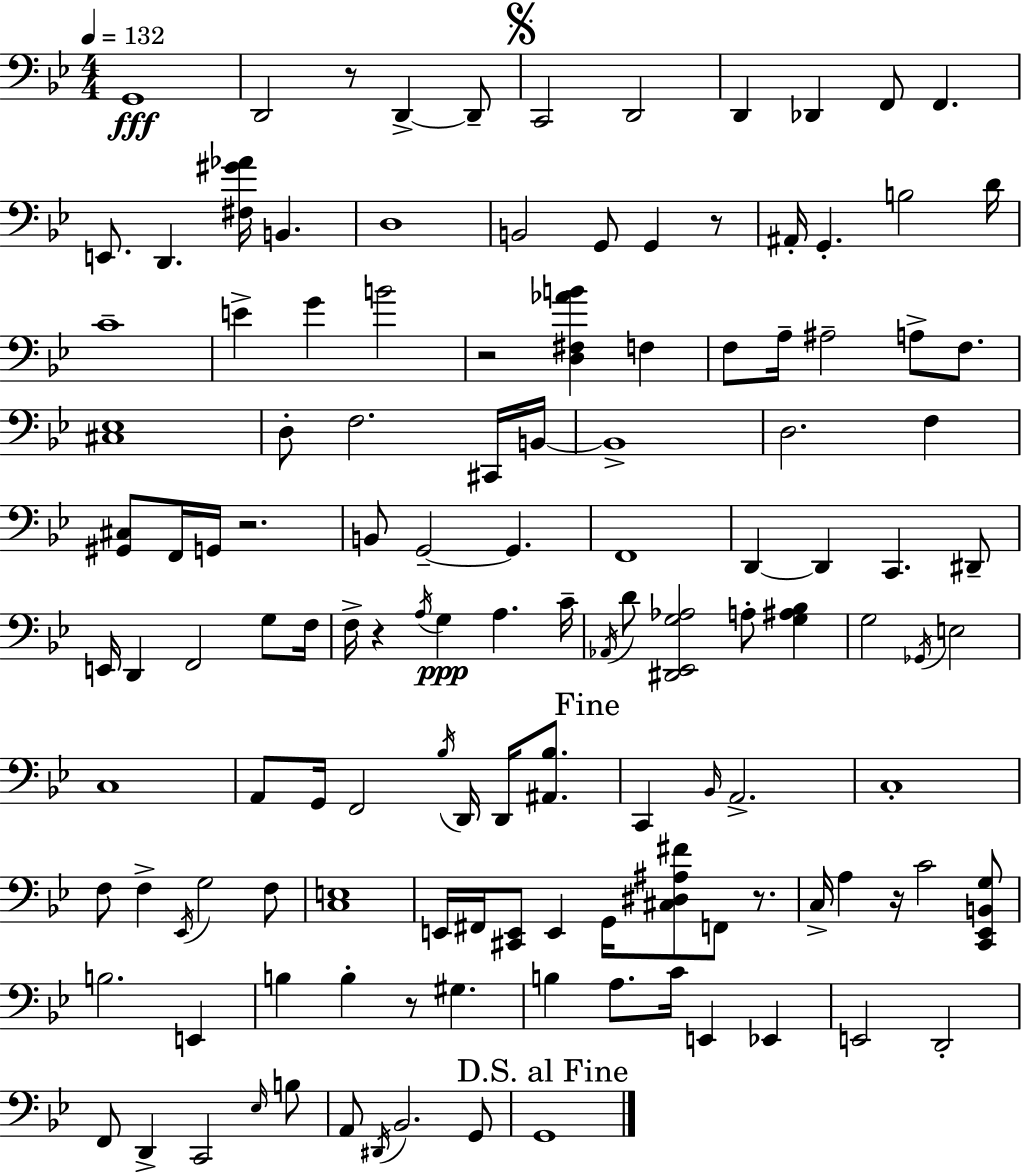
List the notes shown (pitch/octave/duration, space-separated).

G2/w D2/h R/e D2/q D2/e C2/h D2/h D2/q Db2/q F2/e F2/q. E2/e. D2/q. [F#3,G#4,Ab4]/s B2/q. D3/w B2/h G2/e G2/q R/e A#2/s G2/q. B3/h D4/s C4/w E4/q G4/q B4/h R/h [D3,F#3,Ab4,B4]/q F3/q F3/e A3/s A#3/h A3/e F3/e. [C#3,Eb3]/w D3/e F3/h. C#2/s B2/s B2/w D3/h. F3/q [G#2,C#3]/e F2/s G2/s R/h. B2/e G2/h G2/q. F2/w D2/q D2/q C2/q. D#2/e E2/s D2/q F2/h G3/e F3/s F3/s R/q {A3/s} G3/q A3/q. C4/s {Ab2/s} D4/e [D#2,Eb2,G3,Ab3]/h A3/e [G3,A#3,Bb3]/q G3/h {Gb2/s} E3/h C3/w A2/e G2/s F2/h {Bb3/s} D2/s D2/s [A#2,Bb3]/e. C2/q {Bb2/s} A2/h. C3/w F3/e F3/q {Eb2/s} G3/h F3/e [C3,E3]/w E2/s F#2/s [C#2,E2]/e E2/q G2/s [C#3,D#3,A#3,F#4]/e F2/e R/e. C3/s A3/q R/s C4/h [C2,Eb2,B2,G3]/e B3/h. E2/q B3/q B3/q R/e G#3/q. B3/q A3/e. C4/s E2/q Eb2/q E2/h D2/h F2/e D2/q C2/h {Eb3/s} B3/e A2/e {D#2/s} Bb2/h. G2/e G2/w